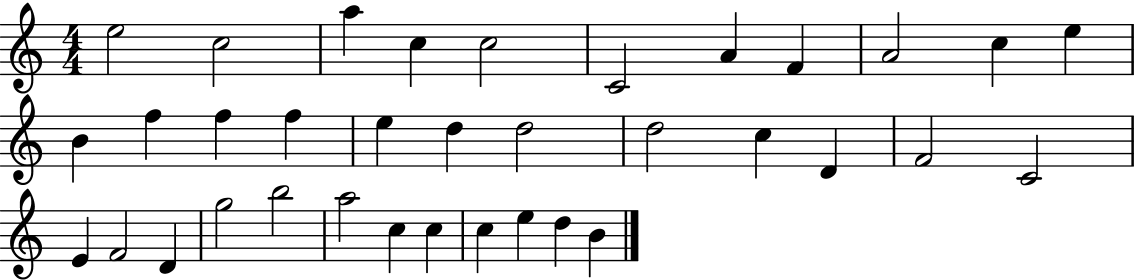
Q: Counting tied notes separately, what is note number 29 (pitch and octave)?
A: A5